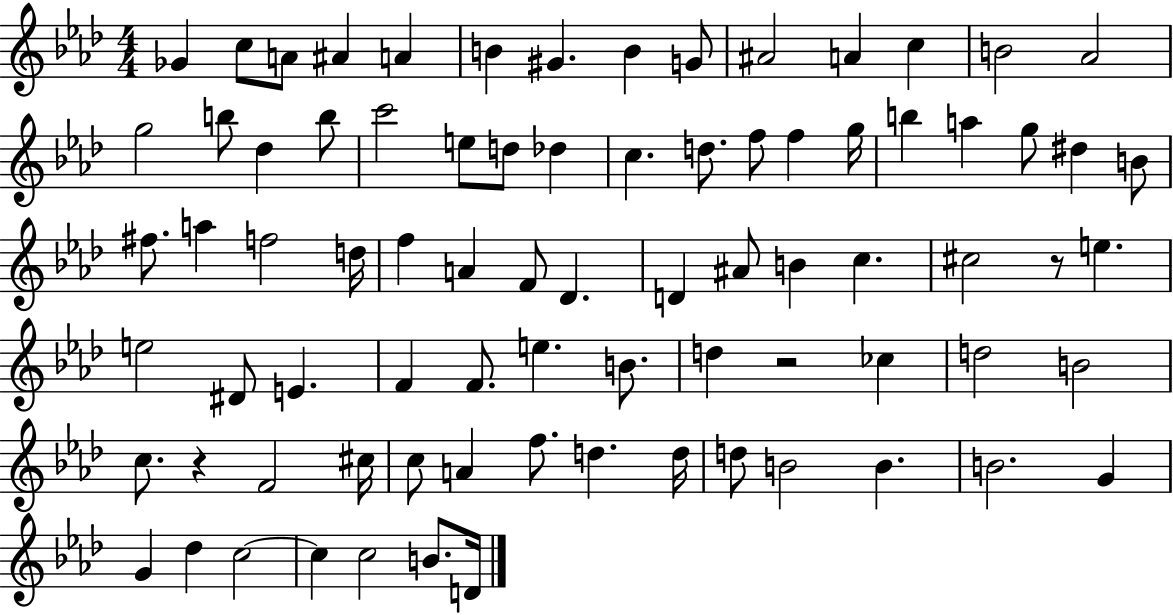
{
  \clef treble
  \numericTimeSignature
  \time 4/4
  \key aes \major
  ges'4 c''8 a'8 ais'4 a'4 | b'4 gis'4. b'4 g'8 | ais'2 a'4 c''4 | b'2 aes'2 | \break g''2 b''8 des''4 b''8 | c'''2 e''8 d''8 des''4 | c''4. d''8. f''8 f''4 g''16 | b''4 a''4 g''8 dis''4 b'8 | \break fis''8. a''4 f''2 d''16 | f''4 a'4 f'8 des'4. | d'4 ais'8 b'4 c''4. | cis''2 r8 e''4. | \break e''2 dis'8 e'4. | f'4 f'8. e''4. b'8. | d''4 r2 ces''4 | d''2 b'2 | \break c''8. r4 f'2 cis''16 | c''8 a'4 f''8. d''4. d''16 | d''8 b'2 b'4. | b'2. g'4 | \break g'4 des''4 c''2~ | c''4 c''2 b'8. d'16 | \bar "|."
}